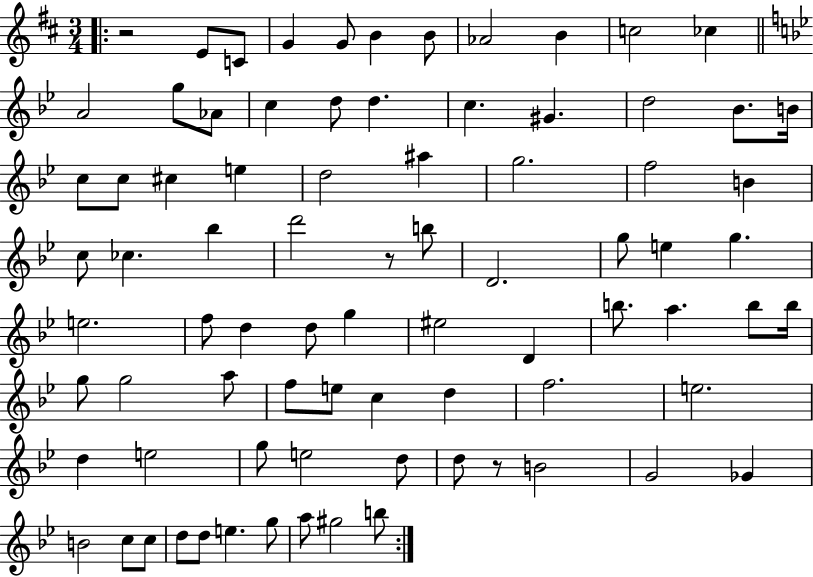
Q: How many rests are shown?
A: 3